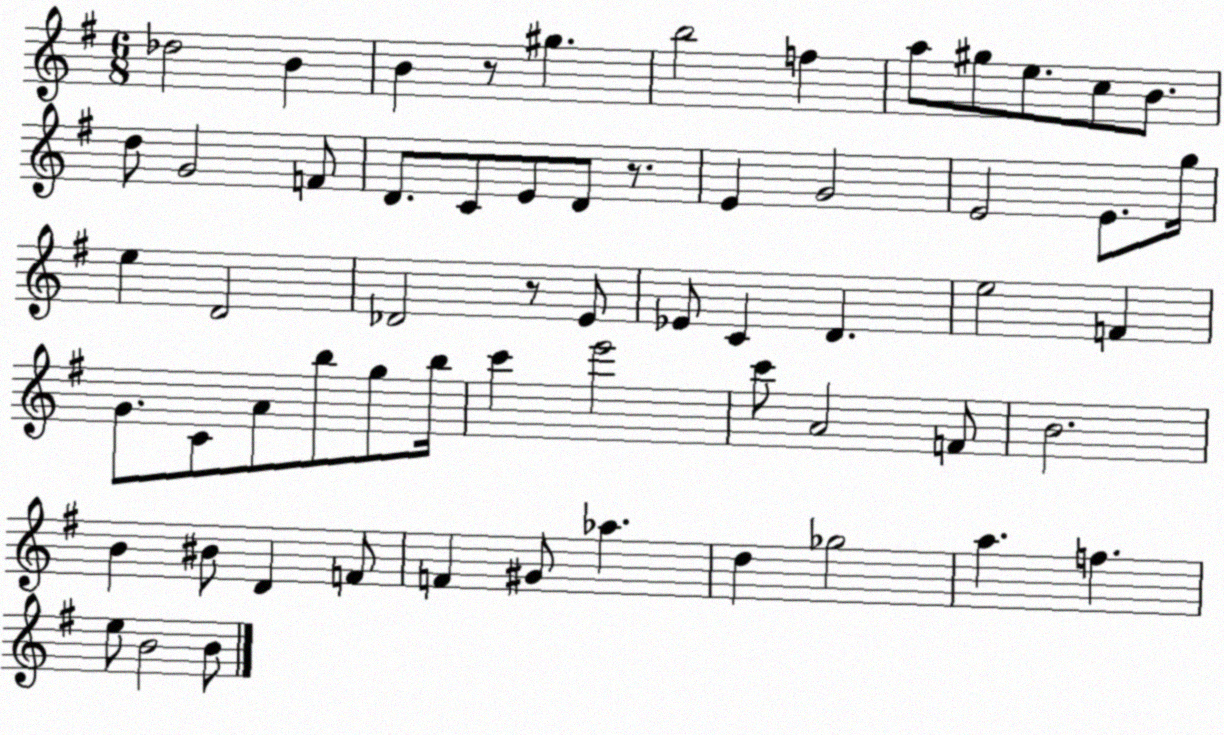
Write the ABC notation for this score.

X:1
T:
M:6/8
L:1/8
K:G
_d4 B2 | B2 z ^g3 | b4 =f2 | a ^g e3/2 c B3/2 |
d G4 =F | D3/2 C E D z3/2 | E2 G4 | E4 E3/2 g/2 |
e2 D4 | _D4 z E | _E C2 D3 | e4 =F2 |
G3/2 C A b g b/2 | c'2 e'4 | c' A4 =F | B6 |
B2 ^B D2 =F | =F2 ^G _a3 | d2 _g4 | a3 =f3 |
e B4 B |]